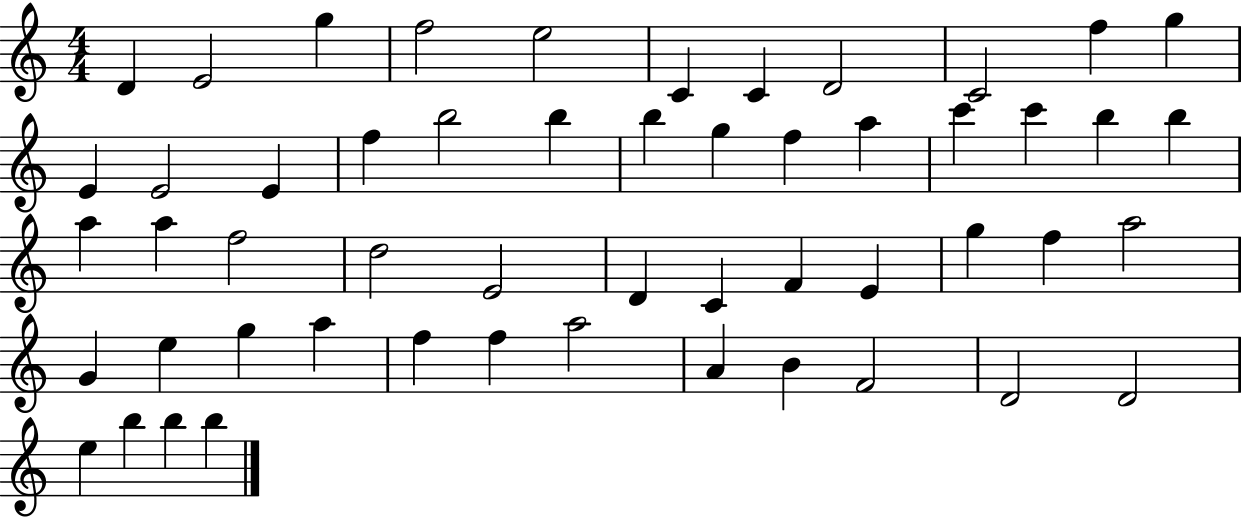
{
  \clef treble
  \numericTimeSignature
  \time 4/4
  \key c \major
  d'4 e'2 g''4 | f''2 e''2 | c'4 c'4 d'2 | c'2 f''4 g''4 | \break e'4 e'2 e'4 | f''4 b''2 b''4 | b''4 g''4 f''4 a''4 | c'''4 c'''4 b''4 b''4 | \break a''4 a''4 f''2 | d''2 e'2 | d'4 c'4 f'4 e'4 | g''4 f''4 a''2 | \break g'4 e''4 g''4 a''4 | f''4 f''4 a''2 | a'4 b'4 f'2 | d'2 d'2 | \break e''4 b''4 b''4 b''4 | \bar "|."
}